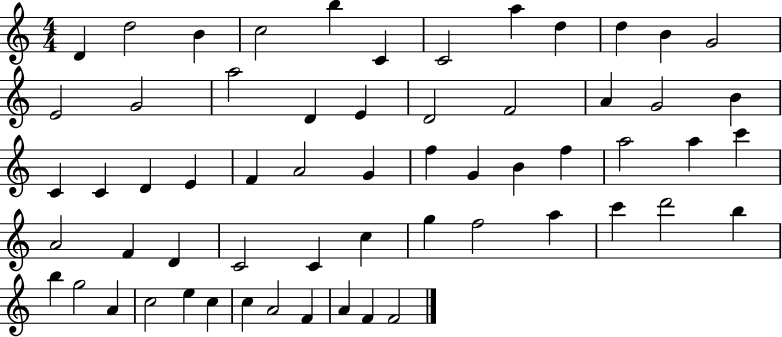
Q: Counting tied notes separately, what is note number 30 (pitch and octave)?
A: F5